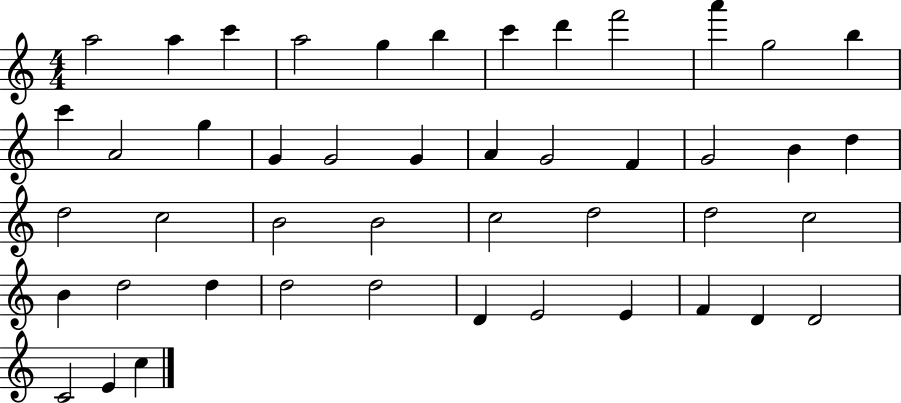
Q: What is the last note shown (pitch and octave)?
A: C5